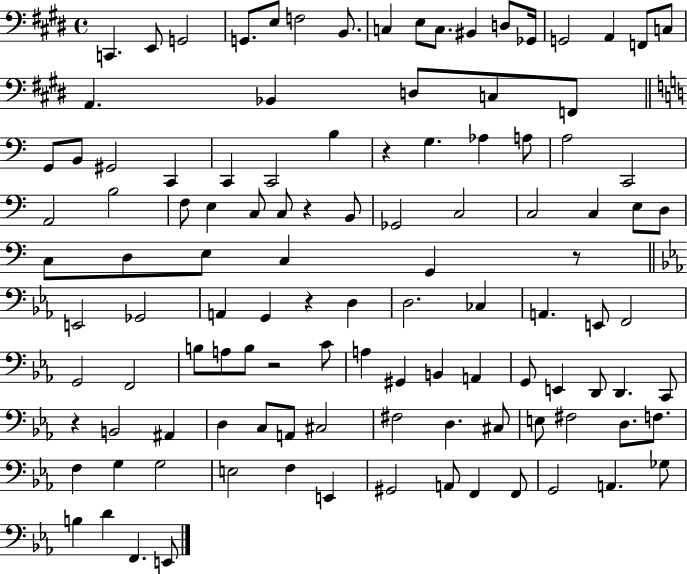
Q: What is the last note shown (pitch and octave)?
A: E2